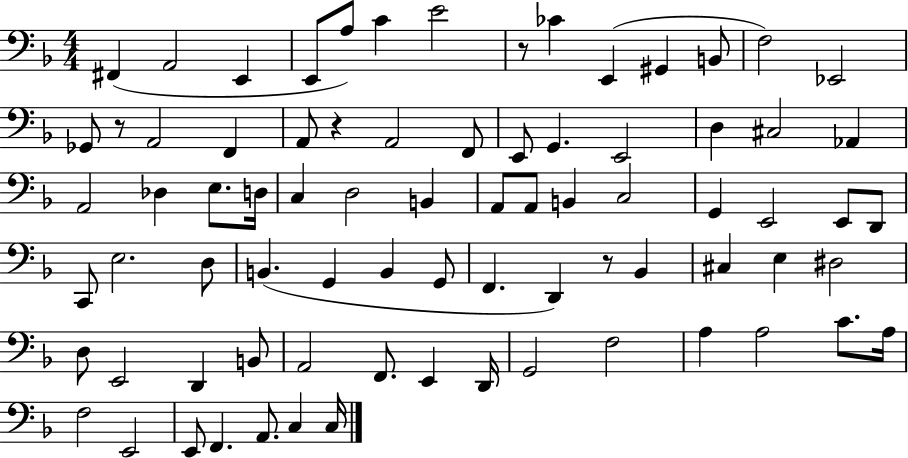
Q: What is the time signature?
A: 4/4